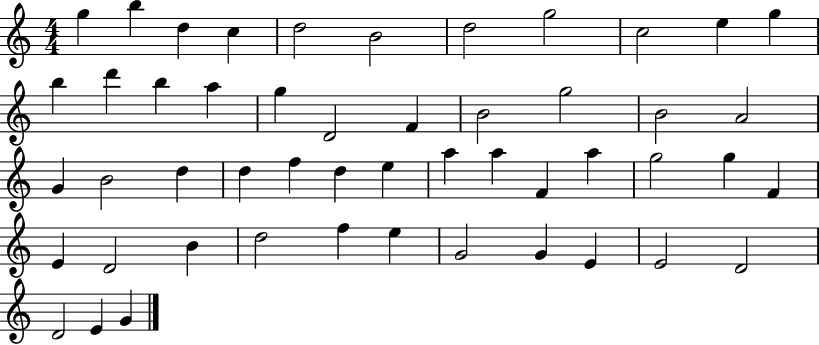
X:1
T:
M:4/4
L:1/8
K:C
g2 b2 d2 c2 | d4 B4 | d4 g4 | c4 e2 g2 |
b2 d'2 b2 a2 | g2 D4 F2 | B4 g4 | B4 A4 |
G2 B4 d2 | d2 f2 d2 e2 | a2 a2 F2 a2 | g4 g2 F2 |
E2 D4 B2 | d4 f2 e2 | G4 G2 E2 | E4 D4 |
D4 E2 G2 |]